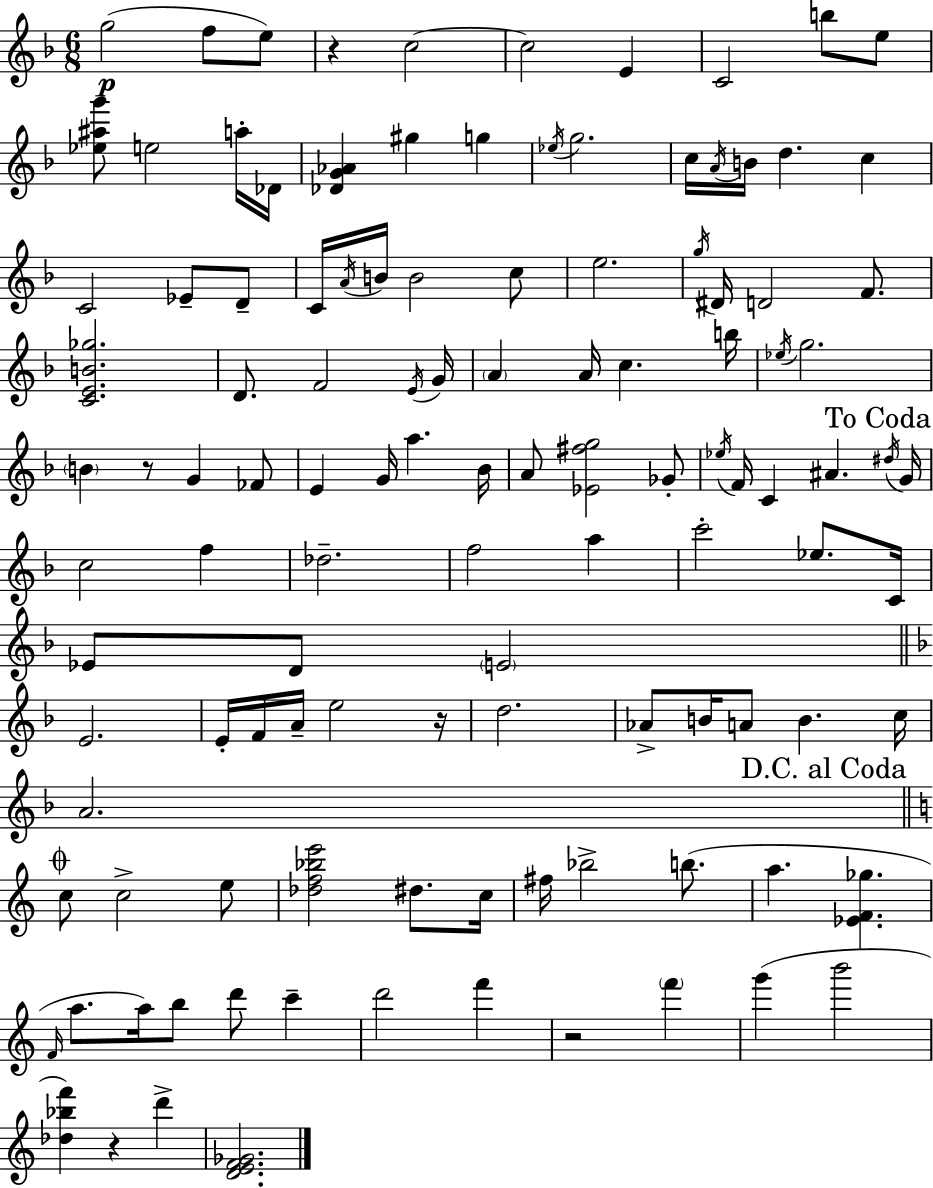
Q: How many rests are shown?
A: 5